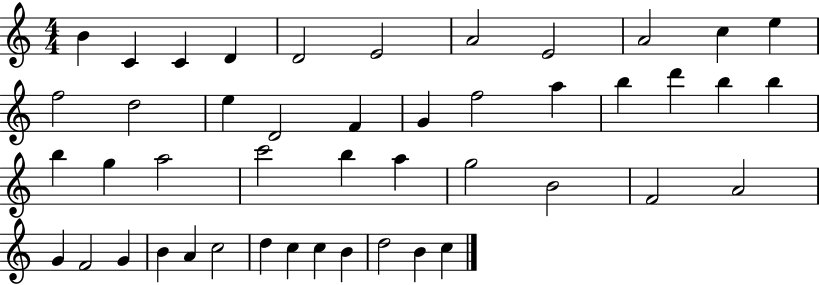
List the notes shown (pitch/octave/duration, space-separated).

B4/q C4/q C4/q D4/q D4/h E4/h A4/h E4/h A4/h C5/q E5/q F5/h D5/h E5/q D4/h F4/q G4/q F5/h A5/q B5/q D6/q B5/q B5/q B5/q G5/q A5/h C6/h B5/q A5/q G5/h B4/h F4/h A4/h G4/q F4/h G4/q B4/q A4/q C5/h D5/q C5/q C5/q B4/q D5/h B4/q C5/q